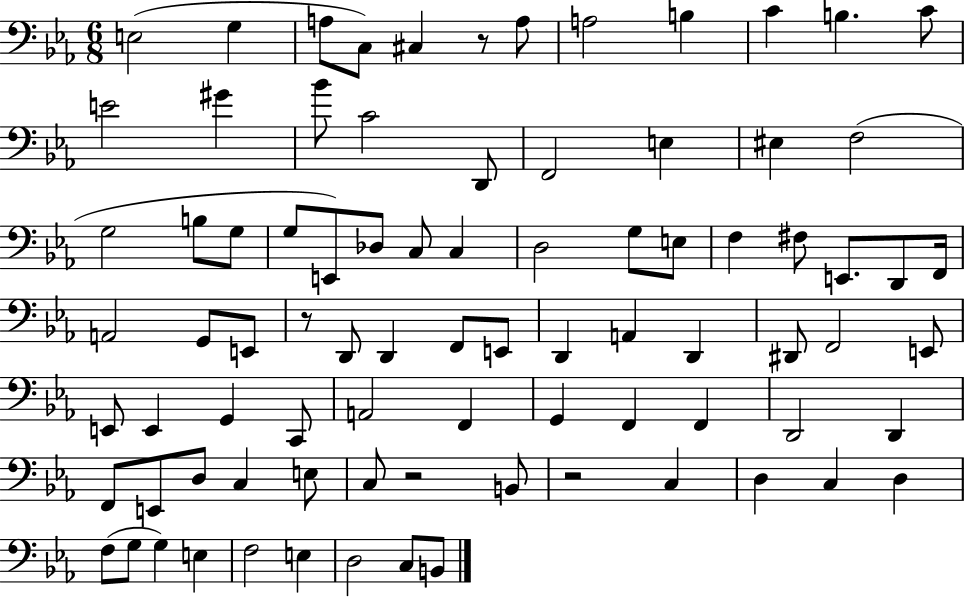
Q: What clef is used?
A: bass